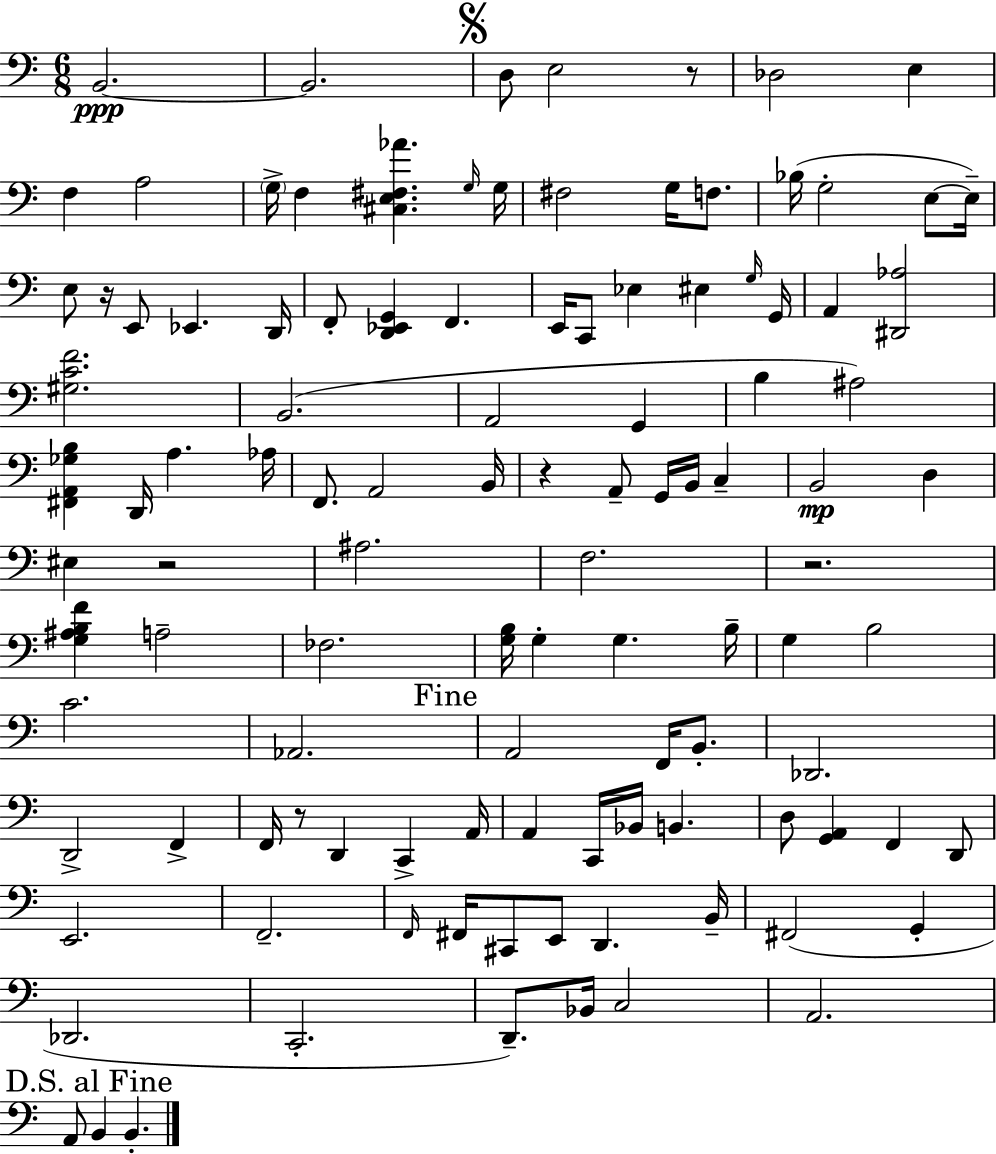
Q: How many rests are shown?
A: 6